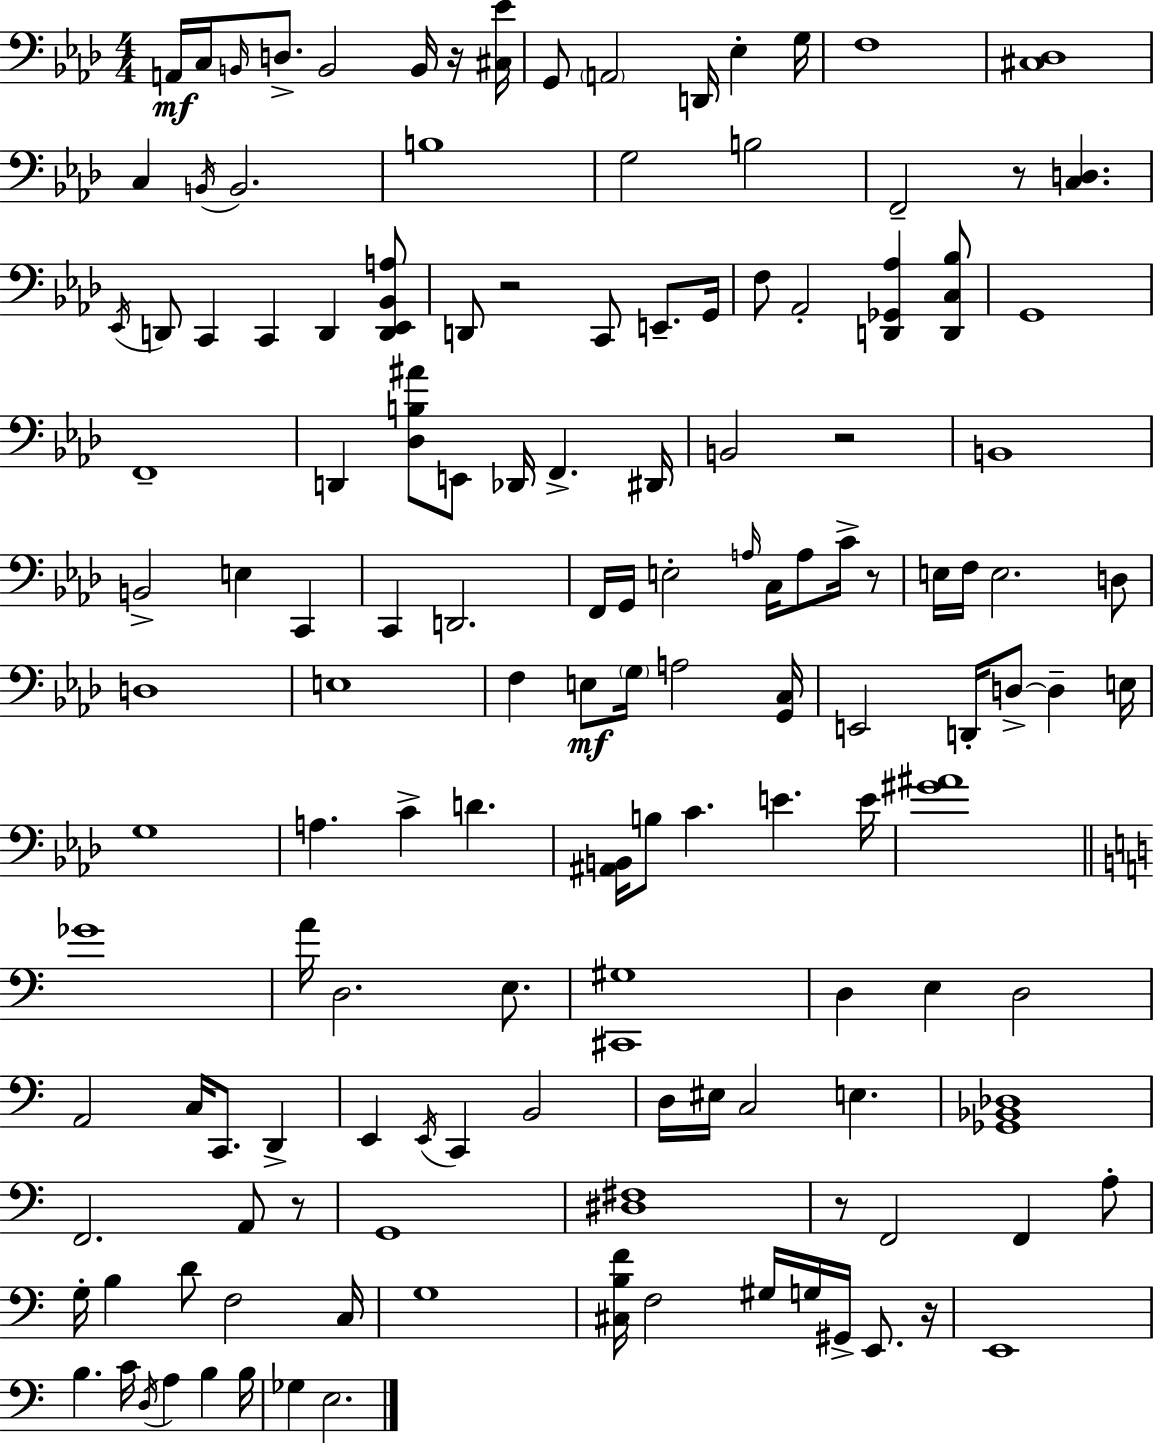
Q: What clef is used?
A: bass